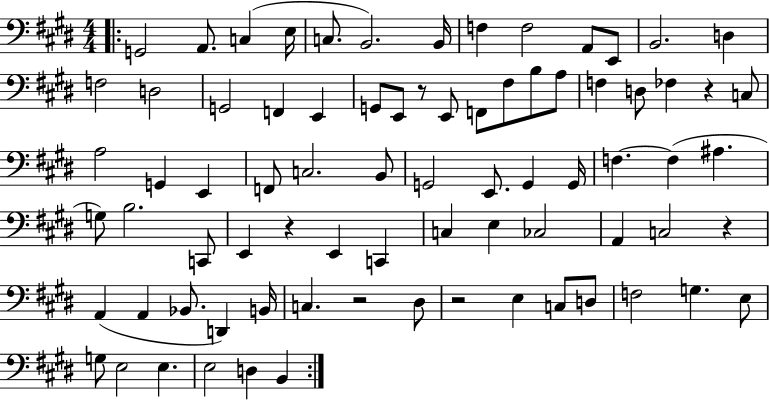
G2/h A2/e. C3/q E3/s C3/e. B2/h. B2/s F3/q F3/h A2/e E2/e B2/h. D3/q F3/h D3/h G2/h F2/q E2/q G2/e E2/e R/e E2/e F2/e F#3/e B3/e A3/e F3/q D3/e Fb3/q R/q C3/e A3/h G2/q E2/q F2/e C3/h. B2/e G2/h E2/e. G2/q G2/s F3/q. F3/q A#3/q. G3/e B3/h. C2/e E2/q R/q E2/q C2/q C3/q E3/q Cb3/h A2/q C3/h R/q A2/q A2/q Bb2/e. D2/q B2/s C3/q. R/h D#3/e R/h E3/q C3/e D3/e F3/h G3/q. E3/e G3/e E3/h E3/q. E3/h D3/q B2/q